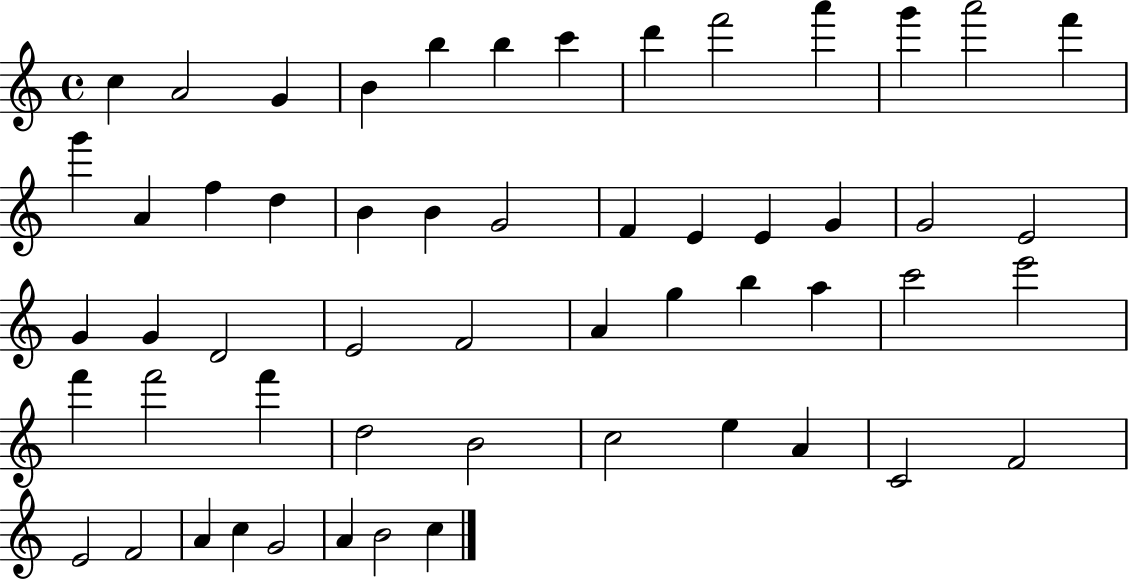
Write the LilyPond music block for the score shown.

{
  \clef treble
  \time 4/4
  \defaultTimeSignature
  \key c \major
  c''4 a'2 g'4 | b'4 b''4 b''4 c'''4 | d'''4 f'''2 a'''4 | g'''4 a'''2 f'''4 | \break g'''4 a'4 f''4 d''4 | b'4 b'4 g'2 | f'4 e'4 e'4 g'4 | g'2 e'2 | \break g'4 g'4 d'2 | e'2 f'2 | a'4 g''4 b''4 a''4 | c'''2 e'''2 | \break f'''4 f'''2 f'''4 | d''2 b'2 | c''2 e''4 a'4 | c'2 f'2 | \break e'2 f'2 | a'4 c''4 g'2 | a'4 b'2 c''4 | \bar "|."
}